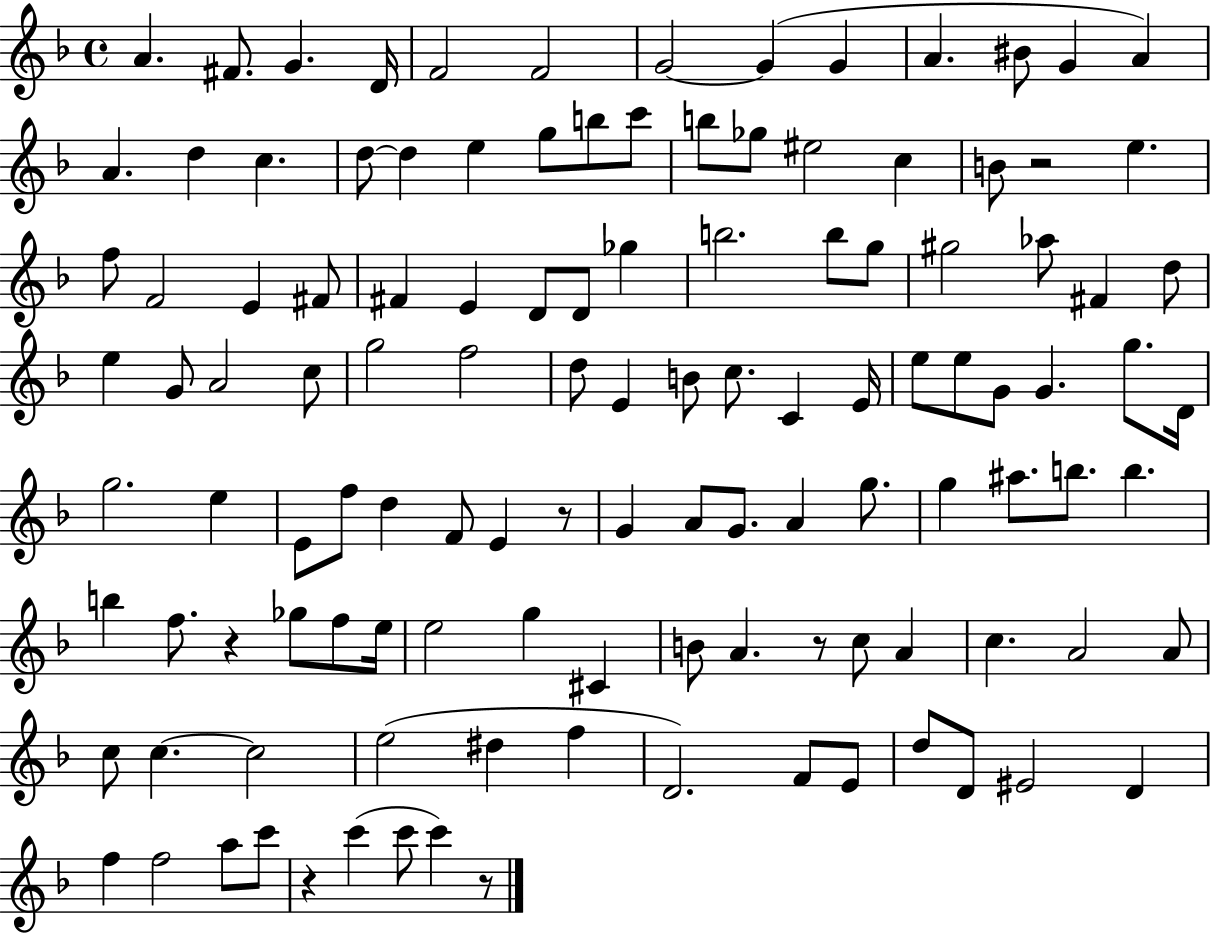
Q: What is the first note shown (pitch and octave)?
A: A4